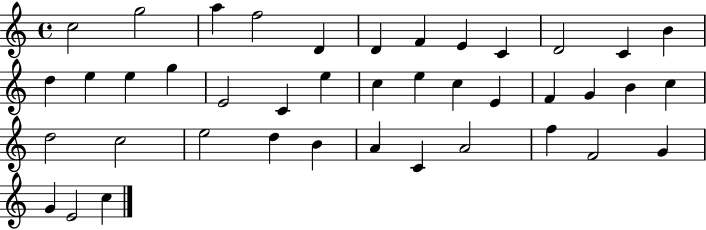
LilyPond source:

{
  \clef treble
  \time 4/4
  \defaultTimeSignature
  \key c \major
  c''2 g''2 | a''4 f''2 d'4 | d'4 f'4 e'4 c'4 | d'2 c'4 b'4 | \break d''4 e''4 e''4 g''4 | e'2 c'4 e''4 | c''4 e''4 c''4 e'4 | f'4 g'4 b'4 c''4 | \break d''2 c''2 | e''2 d''4 b'4 | a'4 c'4 a'2 | f''4 f'2 g'4 | \break g'4 e'2 c''4 | \bar "|."
}